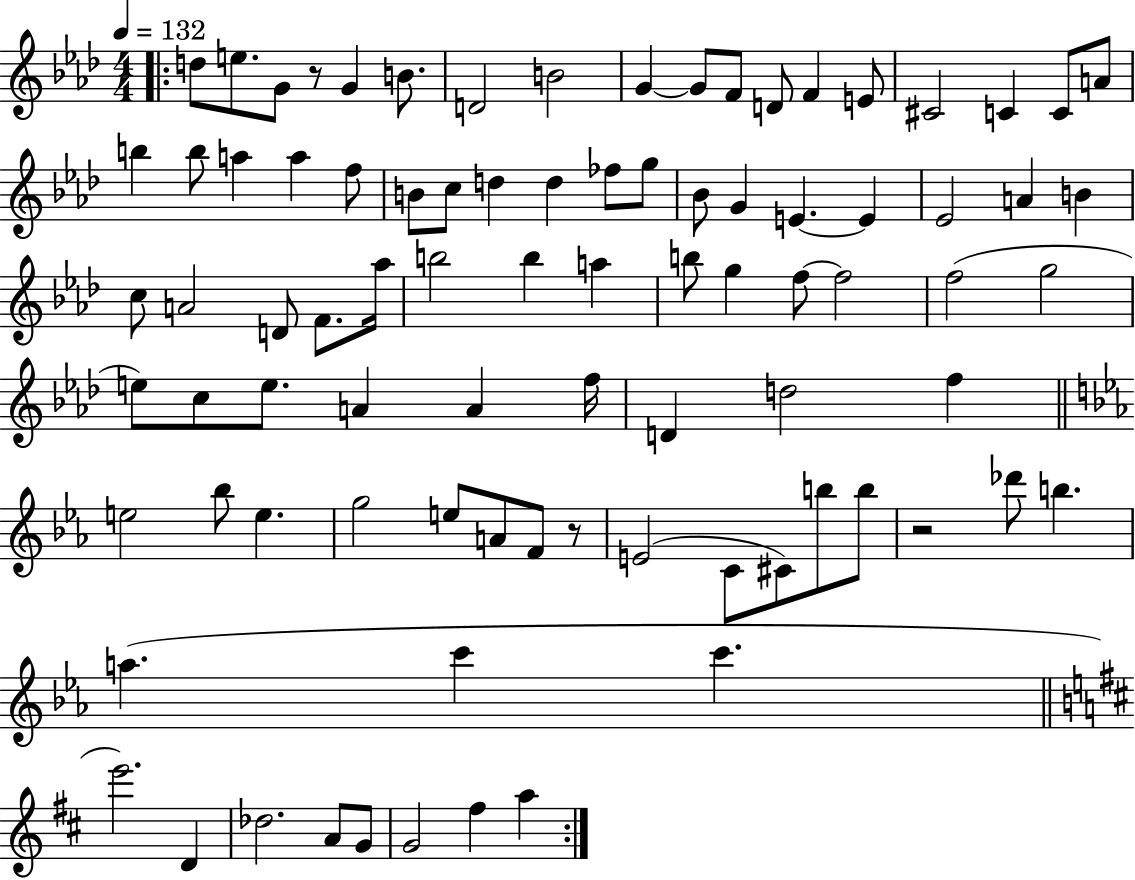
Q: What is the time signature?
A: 4/4